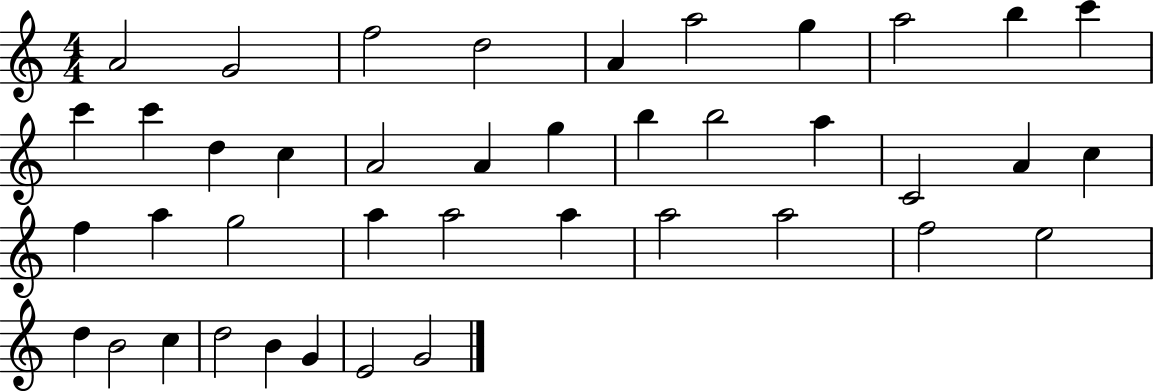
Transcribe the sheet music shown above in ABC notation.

X:1
T:
M:4/4
L:1/8
K:C
A4 G4 | f4 d4 | A2 a4 g2 | a4 b2 c'2 |
c'2 c'2 d2 c2 | A4 A2 g2 | b2 b4 a2 | C4 A2 c2 |
f2 a2 g4 | a2 a4 a2 | a4 a4 | f4 e4 |
d2 B4 c2 | d4 B2 G2 | E4 G4 |]